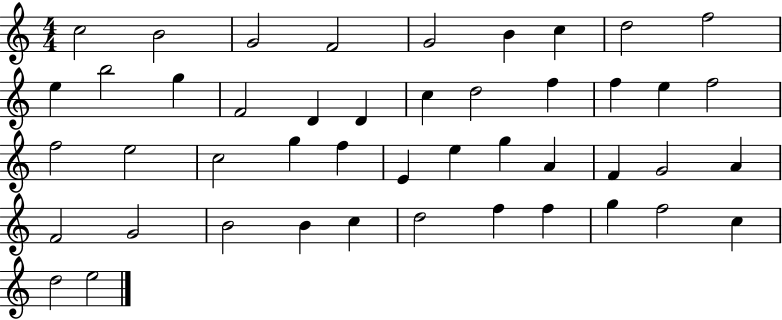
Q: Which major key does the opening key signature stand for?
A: C major